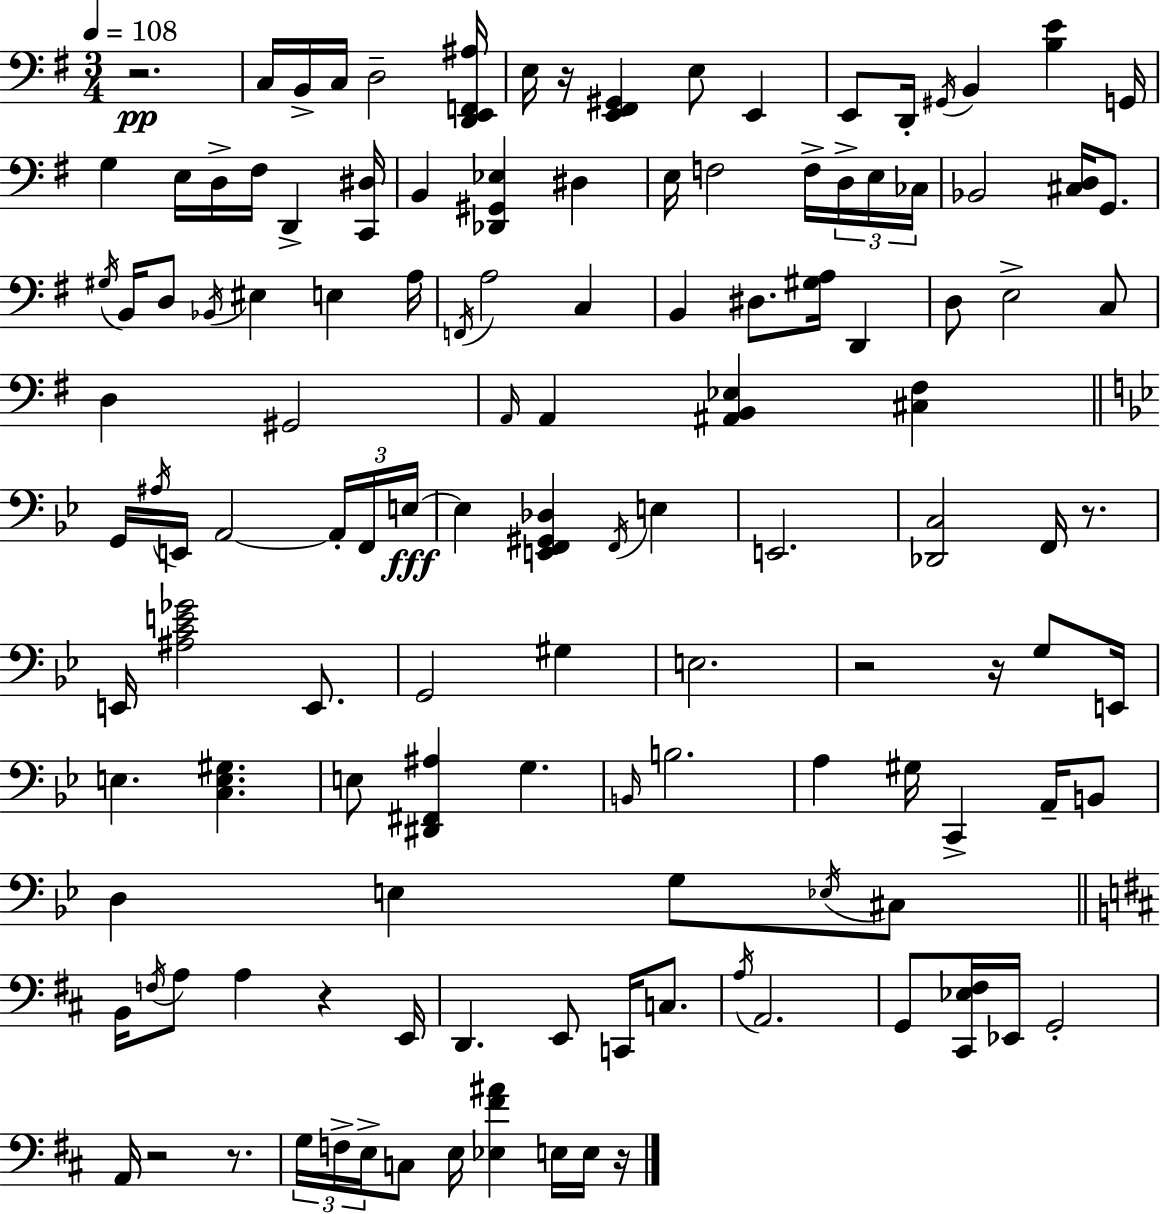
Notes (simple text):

R/h. C3/s B2/s C3/s D3/h [D2,E2,F2,A#3]/s E3/s R/s [E2,F#2,G#2]/q E3/e E2/q E2/e D2/s {G#2/s} B2/q [B3,E4]/q G2/s G3/q E3/s D3/s F#3/s D2/q [C2,D#3]/s B2/q [Db2,G#2,Eb3]/q D#3/q E3/s F3/h F3/s 3(D3/s E3/s Cb3/s) Bb2/h [C#3,D3]/s G2/e. {G#3/s} B2/s D3/e {Bb2/s} E#3/q E3/q A3/s {F2/s} A3/h C3/q B2/q D#3/e. [G#3,A3]/s D2/q D3/e E3/h C3/e D3/q G#2/h {A2/s} A2/q [A#2,B2,Eb3]/q [C#3,F#3]/q G2/s {A#3/s} E2/s A2/h 3(A2/s F2/s E3/s) E3/q [E2,F2,G#2,Db3]/q {F2/s} E3/q E2/h. [Db2,C3]/h F2/s R/e. E2/s [A#3,C4,E4,Gb4]/h E2/e. G2/h G#3/q E3/h. R/h R/s G3/e E2/s E3/q. [C3,E3,G#3]/q. E3/e [D#2,F#2,A#3]/q G3/q. {B2/s} B3/h. A3/q G#3/s C2/q A2/s B2/e D3/q E3/q G3/e {Eb3/s} C#3/e B2/s {F3/s} A3/e A3/q R/q E2/s D2/q. E2/e C2/s C3/e. {A3/s} A2/h. G2/e [C#2,Eb3,F#3]/s Eb2/s G2/h A2/s R/h R/e. 3(G3/s F3/s E3/s) C3/e E3/s [Eb3,F#4,A#4]/q E3/s E3/s R/s